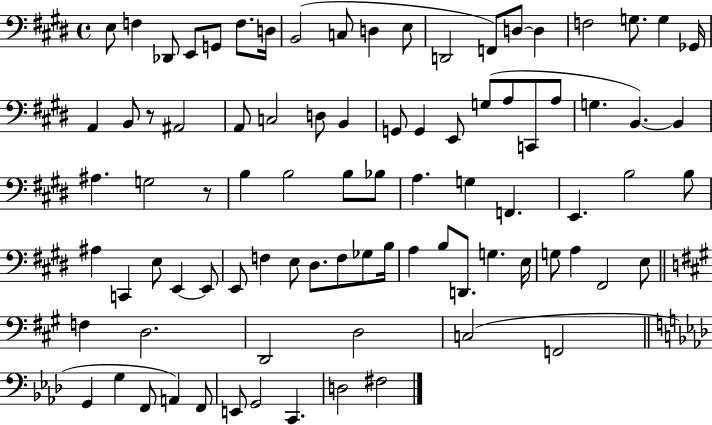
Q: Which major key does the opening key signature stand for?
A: E major